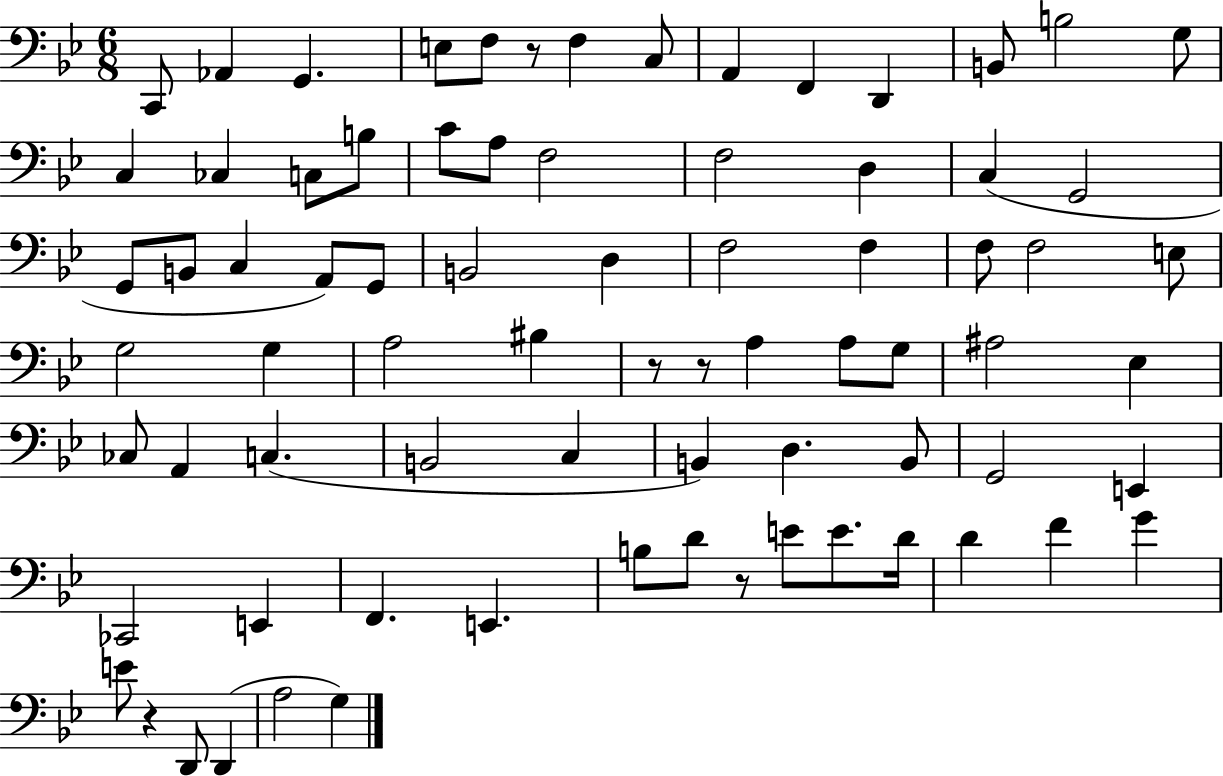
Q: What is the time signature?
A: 6/8